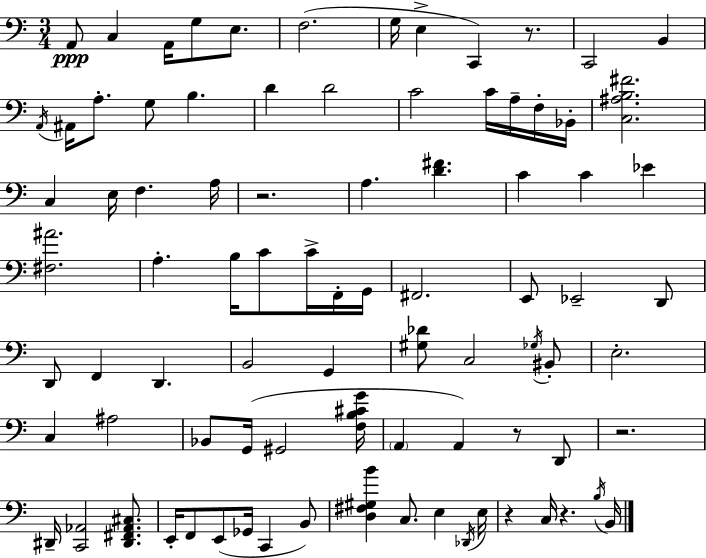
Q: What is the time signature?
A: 3/4